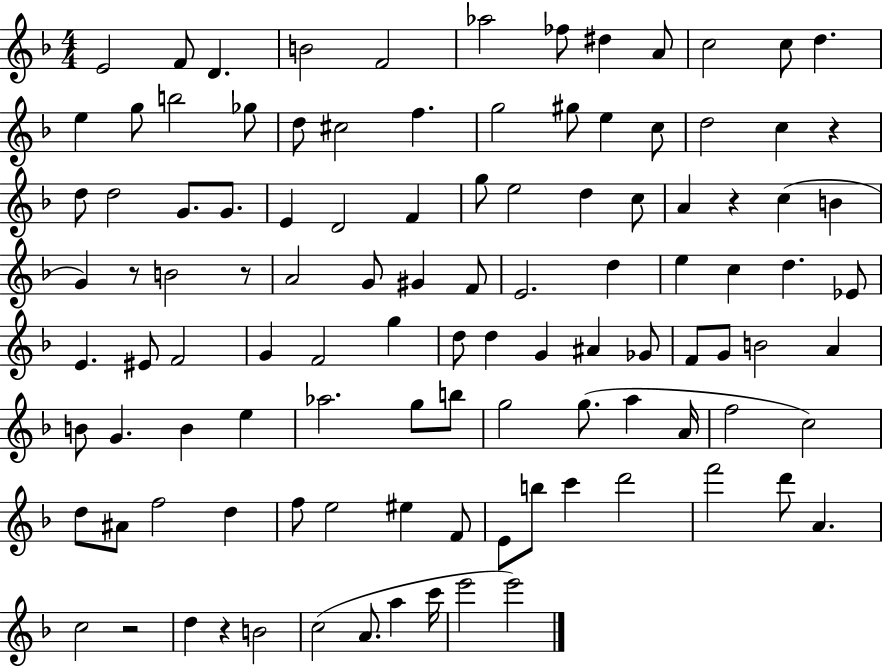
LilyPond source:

{
  \clef treble
  \numericTimeSignature
  \time 4/4
  \key f \major
  e'2 f'8 d'4. | b'2 f'2 | aes''2 fes''8 dis''4 a'8 | c''2 c''8 d''4. | \break e''4 g''8 b''2 ges''8 | d''8 cis''2 f''4. | g''2 gis''8 e''4 c''8 | d''2 c''4 r4 | \break d''8 d''2 g'8. g'8. | e'4 d'2 f'4 | g''8 e''2 d''4 c''8 | a'4 r4 c''4( b'4 | \break g'4) r8 b'2 r8 | a'2 g'8 gis'4 f'8 | e'2. d''4 | e''4 c''4 d''4. ees'8 | \break e'4. eis'8 f'2 | g'4 f'2 g''4 | d''8 d''4 g'4 ais'4 ges'8 | f'8 g'8 b'2 a'4 | \break b'8 g'4. b'4 e''4 | aes''2. g''8 b''8 | g''2 g''8.( a''4 a'16 | f''2 c''2) | \break d''8 ais'8 f''2 d''4 | f''8 e''2 eis''4 f'8 | e'8 b''8 c'''4 d'''2 | f'''2 d'''8 a'4. | \break c''2 r2 | d''4 r4 b'2 | c''2( a'8. a''4 c'''16 | e'''2 e'''2) | \break \bar "|."
}